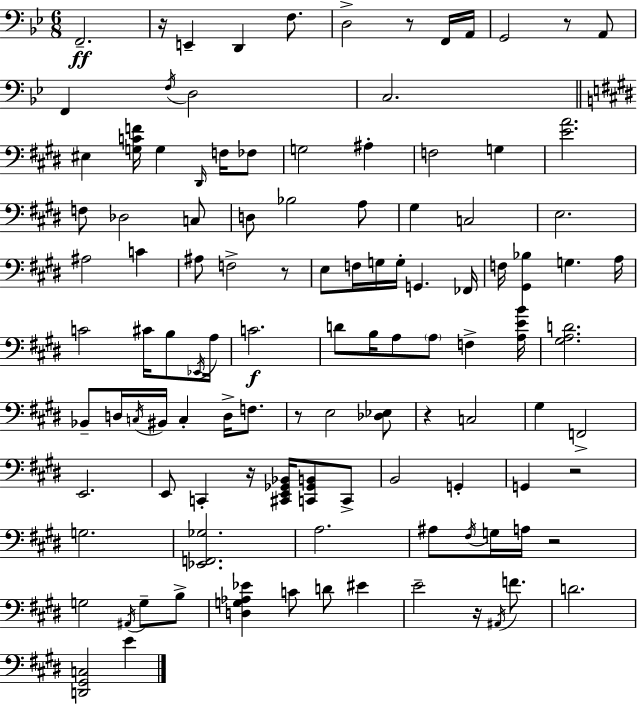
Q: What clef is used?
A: bass